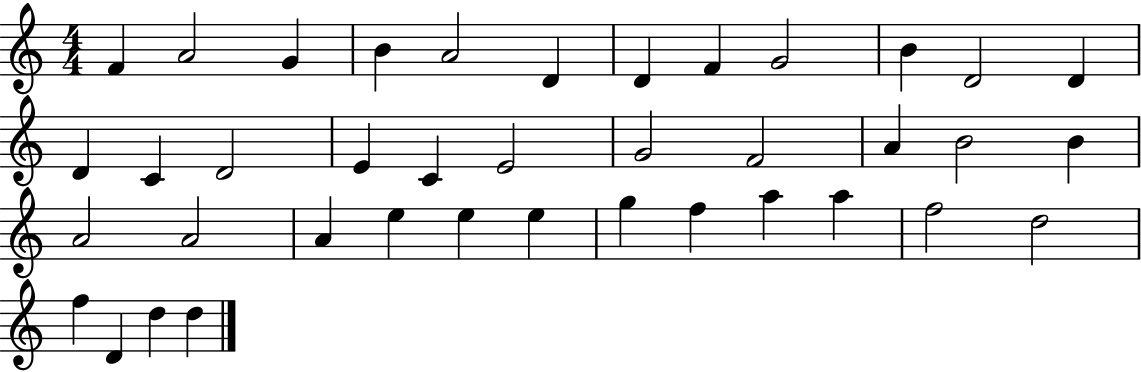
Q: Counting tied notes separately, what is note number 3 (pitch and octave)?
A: G4